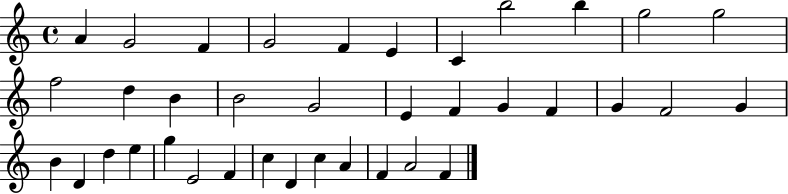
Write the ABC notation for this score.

X:1
T:
M:C
L:1/8
K:C
A2 G4 F2 | G4 F2 E2 | C2 b4 b2 | g4 g4 |
f4 d2 B2 | B4 G4 | E2 F2 G2 F2 | G2 F4 G2 |
B2 D2 d2 e2 | g2 E4 F2 | c2 D2 c2 A2 | F2 A4 F2 |]